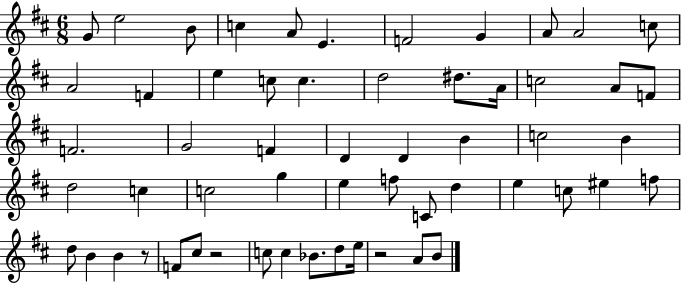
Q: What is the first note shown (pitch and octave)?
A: G4